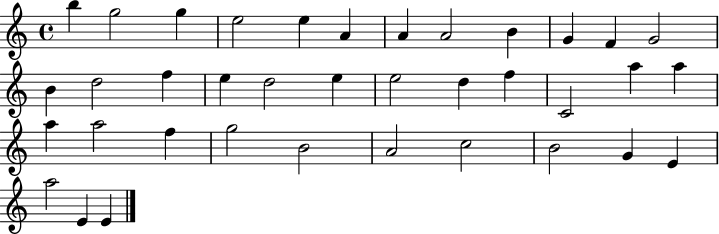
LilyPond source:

{
  \clef treble
  \time 4/4
  \defaultTimeSignature
  \key c \major
  b''4 g''2 g''4 | e''2 e''4 a'4 | a'4 a'2 b'4 | g'4 f'4 g'2 | \break b'4 d''2 f''4 | e''4 d''2 e''4 | e''2 d''4 f''4 | c'2 a''4 a''4 | \break a''4 a''2 f''4 | g''2 b'2 | a'2 c''2 | b'2 g'4 e'4 | \break a''2 e'4 e'4 | \bar "|."
}